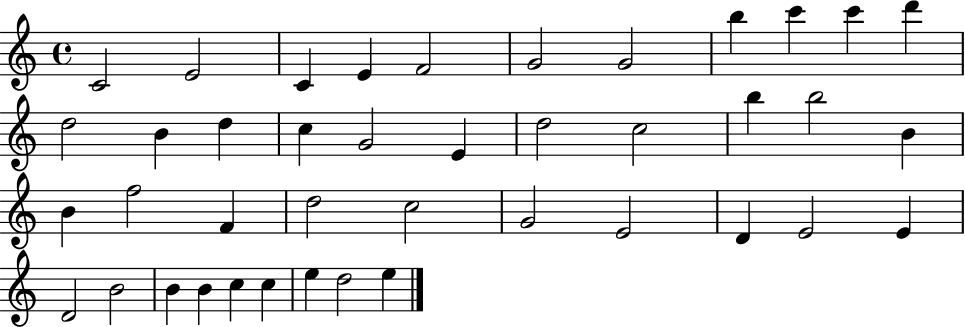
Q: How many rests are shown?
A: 0